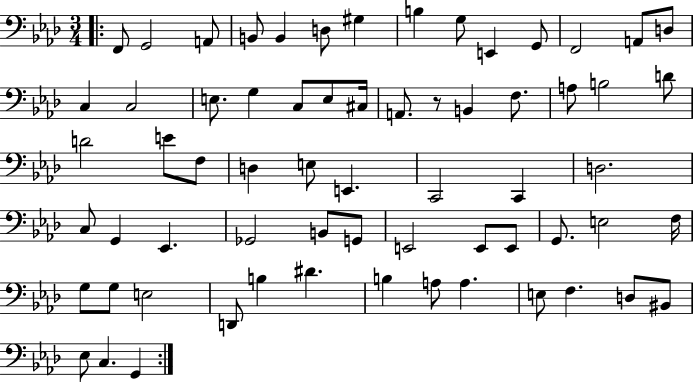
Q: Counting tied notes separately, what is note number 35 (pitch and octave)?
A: C2